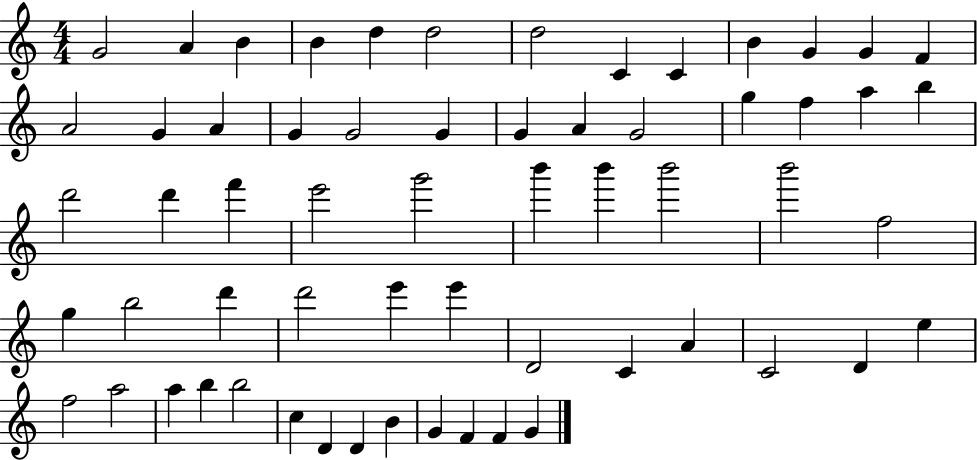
G4/h A4/q B4/q B4/q D5/q D5/h D5/h C4/q C4/q B4/q G4/q G4/q F4/q A4/h G4/q A4/q G4/q G4/h G4/q G4/q A4/q G4/h G5/q F5/q A5/q B5/q D6/h D6/q F6/q E6/h G6/h B6/q B6/q B6/h B6/h F5/h G5/q B5/h D6/q D6/h E6/q E6/q D4/h C4/q A4/q C4/h D4/q E5/q F5/h A5/h A5/q B5/q B5/h C5/q D4/q D4/q B4/q G4/q F4/q F4/q G4/q